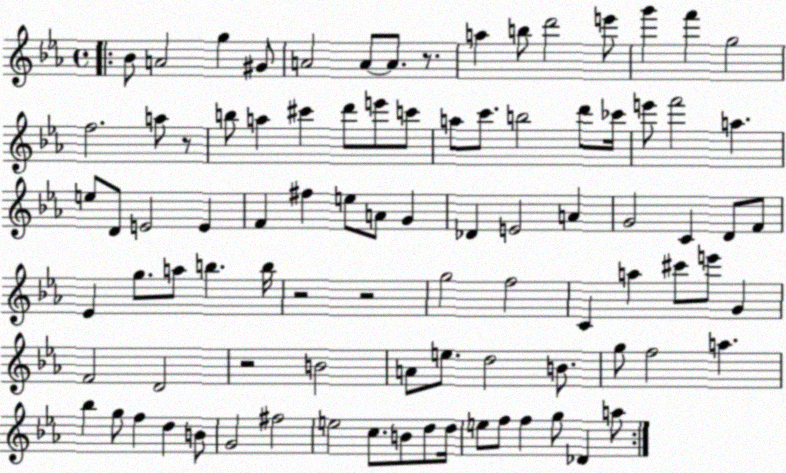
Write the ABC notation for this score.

X:1
T:
M:C
L:1/8
K:Eb
|: B =A4 g2 ^G | =A4 =A- =A3/2 z3/2 | =a2 =b d'4 =e' | g'2 f'2 g4 |
f6 =a z | =b =a2 ^c'2 d' =e' =c' | =a c'3/2 =b4 d' _c'/2 | =e' f'4 =a3 |
=e D =E4 =E2 | F2 ^f2 =e =A G2 | _D2 =E4 =A2 | G4 C2 D F |
E2 g3/2 =a =b3 =b/2 | z4 z4 | g4 f4 | C2 =a2 ^c' =e' G2 |
F4 D4 | z4 =B4 | =A =e3/2 d4 =B3/2 | g f4 =a3 |
b2 g f2 d2 =B | G4 ^f4 | =e4 c3/2 =B d d/2 | =e f f2 g _D2 =a :|